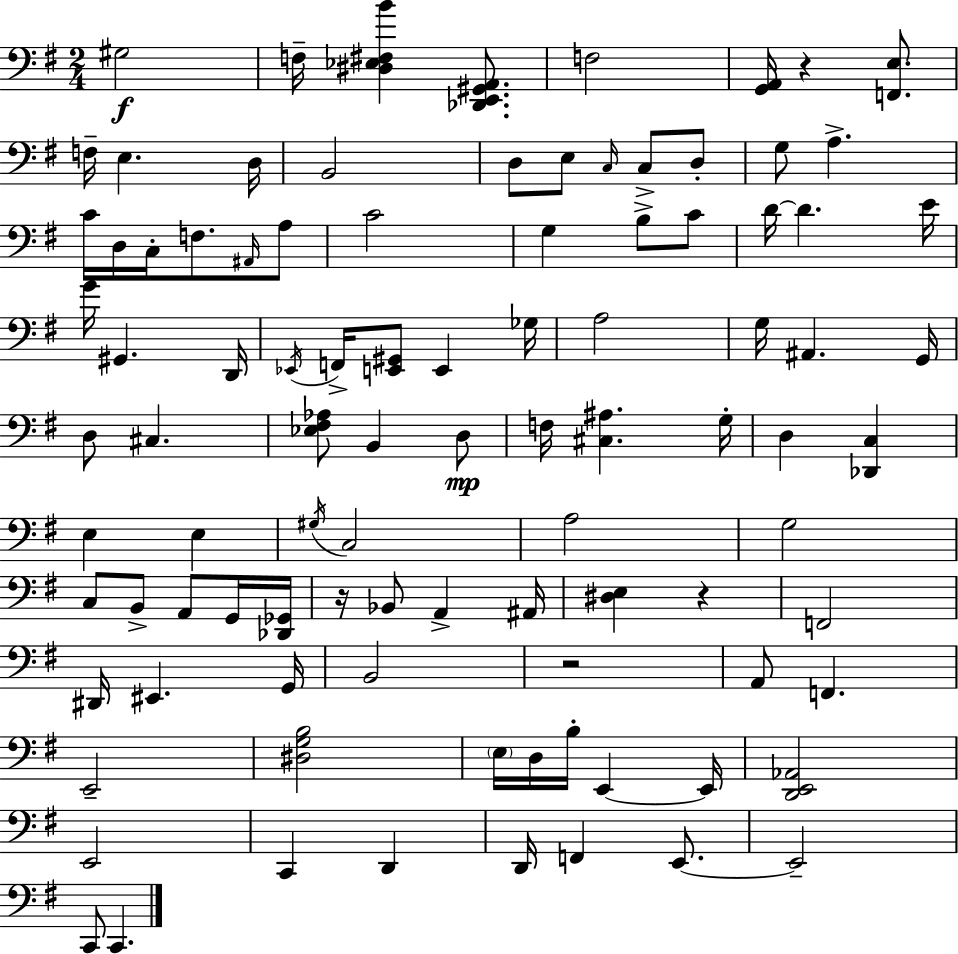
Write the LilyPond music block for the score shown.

{
  \clef bass
  \numericTimeSignature
  \time 2/4
  \key g \major
  gis2\f | f16-- <dis ees fis b'>4 <des, e, gis, a,>8. | f2 | <g, a,>16 r4 <f, e>8. | \break f16-- e4. d16 | b,2 | d8 e8 \grace { c16 } c8-> d8-. | g8 a4.-> | \break c'16 d16 c16-. f8. \grace { ais,16 } a8 | c'2 | g4 b8-> c'8 | d'16~ d'4. e'16 | \break g'16 gis,4. d,16 | \acciaccatura { ees,16 } f,16-> <e, gis,>8 e,4 ges16 | a2 | g16 ais,4. g,16 | \break d8 cis4. | <ees fis aes>8 b,4 d8\mp | f16 <cis ais>4. g16-. | d4 <des, c>4 | \break e4 e4 | \acciaccatura { gis16 } c2 | a2 | g2 | \break c8 b,8-> a,8 g,16 <des, ges,>16 | r16 bes,8 a,4-> ais,16 | <dis e>4 r4 | f,2 | \break dis,16 eis,4. g,16 | b,2 | r2 | a,8 f,4. | \break e,2-- | <dis g b>2 | \parenthesize e16 d16 b16-. e,4~ e,16 | <d, e, aes,>2 | \break e,2 | c,4 d,4 | d,16 f,4 e,8.~ | e,2-- | \break c,8 c,4. | \bar "|."
}